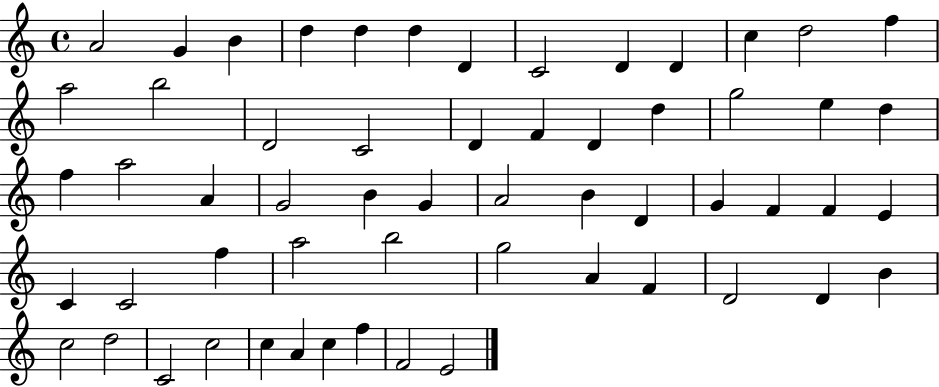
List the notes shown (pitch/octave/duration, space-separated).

A4/h G4/q B4/q D5/q D5/q D5/q D4/q C4/h D4/q D4/q C5/q D5/h F5/q A5/h B5/h D4/h C4/h D4/q F4/q D4/q D5/q G5/h E5/q D5/q F5/q A5/h A4/q G4/h B4/q G4/q A4/h B4/q D4/q G4/q F4/q F4/q E4/q C4/q C4/h F5/q A5/h B5/h G5/h A4/q F4/q D4/h D4/q B4/q C5/h D5/h C4/h C5/h C5/q A4/q C5/q F5/q F4/h E4/h